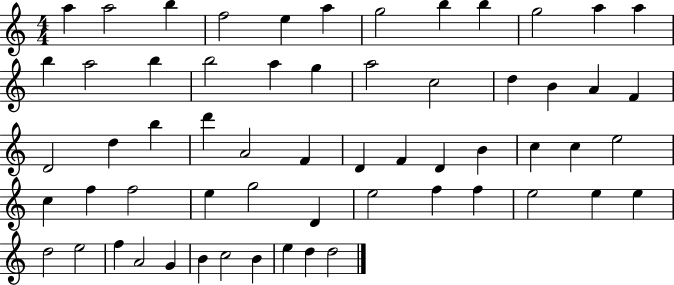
{
  \clef treble
  \numericTimeSignature
  \time 4/4
  \key c \major
  a''4 a''2 b''4 | f''2 e''4 a''4 | g''2 b''4 b''4 | g''2 a''4 a''4 | \break b''4 a''2 b''4 | b''2 a''4 g''4 | a''2 c''2 | d''4 b'4 a'4 f'4 | \break d'2 d''4 b''4 | d'''4 a'2 f'4 | d'4 f'4 d'4 b'4 | c''4 c''4 e''2 | \break c''4 f''4 f''2 | e''4 g''2 d'4 | e''2 f''4 f''4 | e''2 e''4 e''4 | \break d''2 e''2 | f''4 a'2 g'4 | b'4 c''2 b'4 | e''4 d''4 d''2 | \break \bar "|."
}